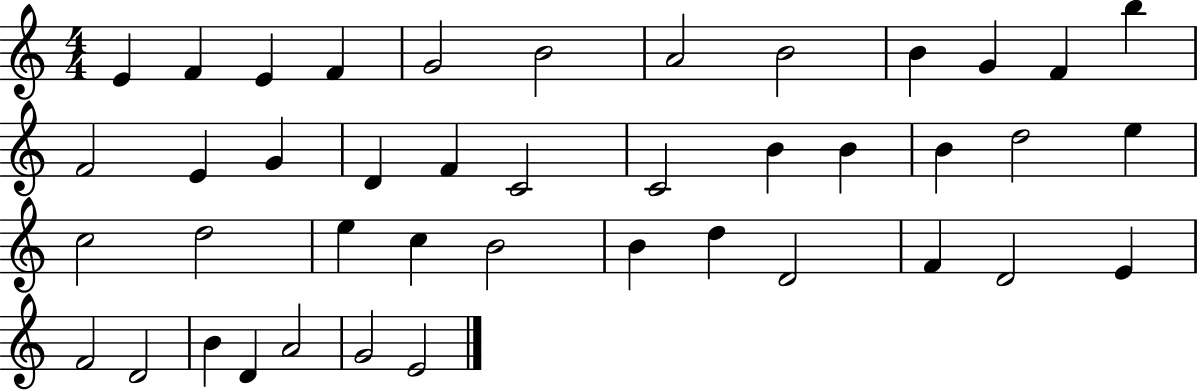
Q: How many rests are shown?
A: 0